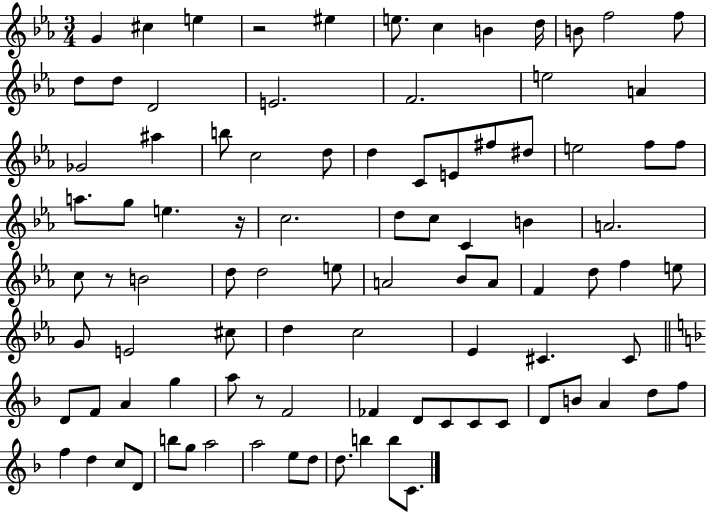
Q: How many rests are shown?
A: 4